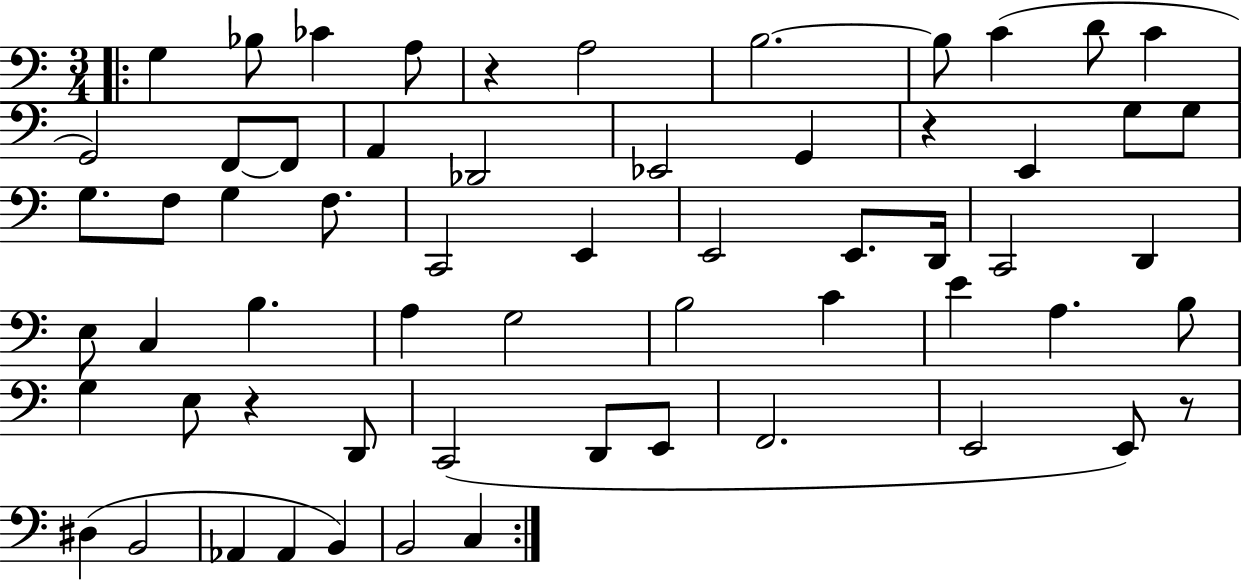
G3/q Bb3/e Cb4/q A3/e R/q A3/h B3/h. B3/e C4/q D4/e C4/q G2/h F2/e F2/e A2/q Db2/h Eb2/h G2/q R/q E2/q G3/e G3/e G3/e. F3/e G3/q F3/e. C2/h E2/q E2/h E2/e. D2/s C2/h D2/q E3/e C3/q B3/q. A3/q G3/h B3/h C4/q E4/q A3/q. B3/e G3/q E3/e R/q D2/e C2/h D2/e E2/e F2/h. E2/h E2/e R/e D#3/q B2/h Ab2/q Ab2/q B2/q B2/h C3/q